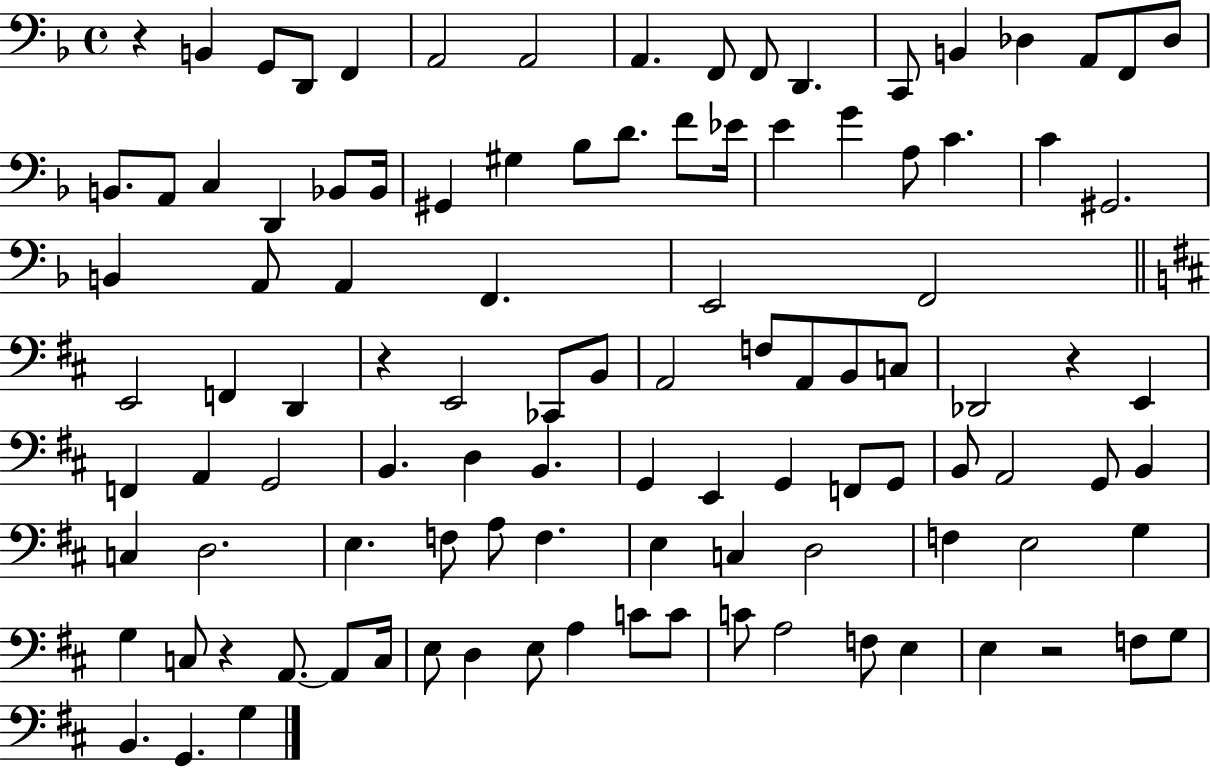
{
  \clef bass
  \time 4/4
  \defaultTimeSignature
  \key f \major
  r4 b,4 g,8 d,8 f,4 | a,2 a,2 | a,4. f,8 f,8 d,4. | c,8 b,4 des4 a,8 f,8 des8 | \break b,8. a,8 c4 d,4 bes,8 bes,16 | gis,4 gis4 bes8 d'8. f'8 ees'16 | e'4 g'4 a8 c'4. | c'4 gis,2. | \break b,4 a,8 a,4 f,4. | e,2 f,2 | \bar "||" \break \key b \minor e,2 f,4 d,4 | r4 e,2 ces,8 b,8 | a,2 f8 a,8 b,8 c8 | des,2 r4 e,4 | \break f,4 a,4 g,2 | b,4. d4 b,4. | g,4 e,4 g,4 f,8 g,8 | b,8 a,2 g,8 b,4 | \break c4 d2. | e4. f8 a8 f4. | e4 c4 d2 | f4 e2 g4 | \break g4 c8 r4 a,8.~ a,8 c16 | e8 d4 e8 a4 c'8 c'8 | c'8 a2 f8 e4 | e4 r2 f8 g8 | \break b,4. g,4. g4 | \bar "|."
}